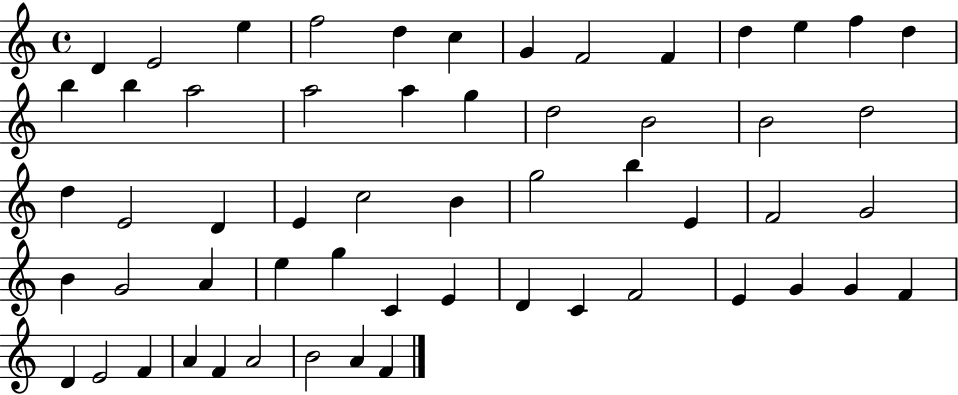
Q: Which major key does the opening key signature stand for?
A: C major